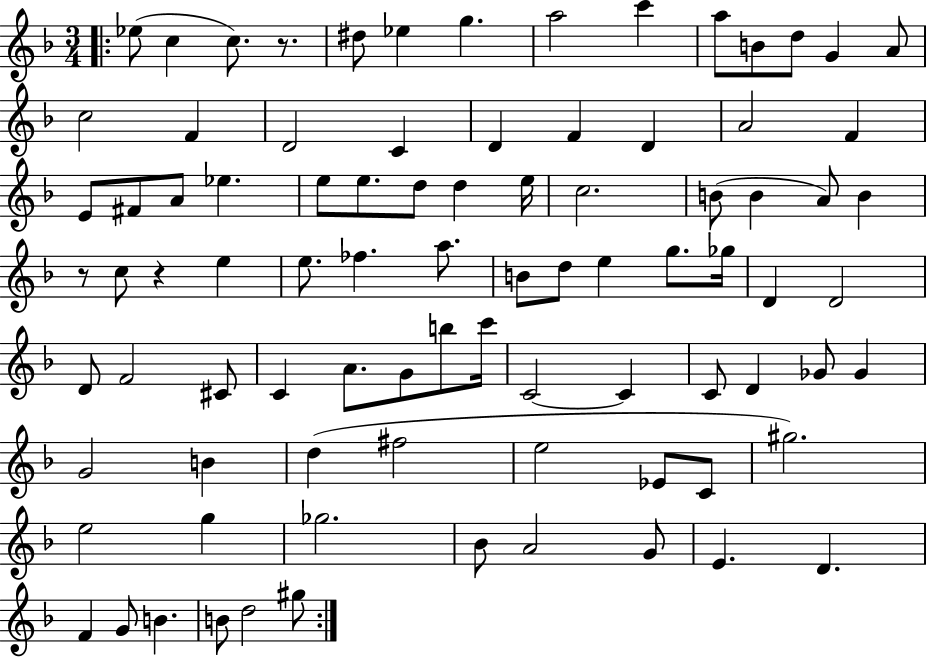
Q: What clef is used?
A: treble